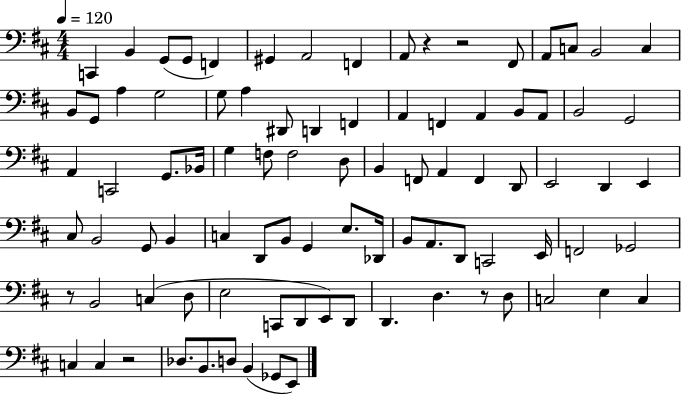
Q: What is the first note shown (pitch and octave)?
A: C2